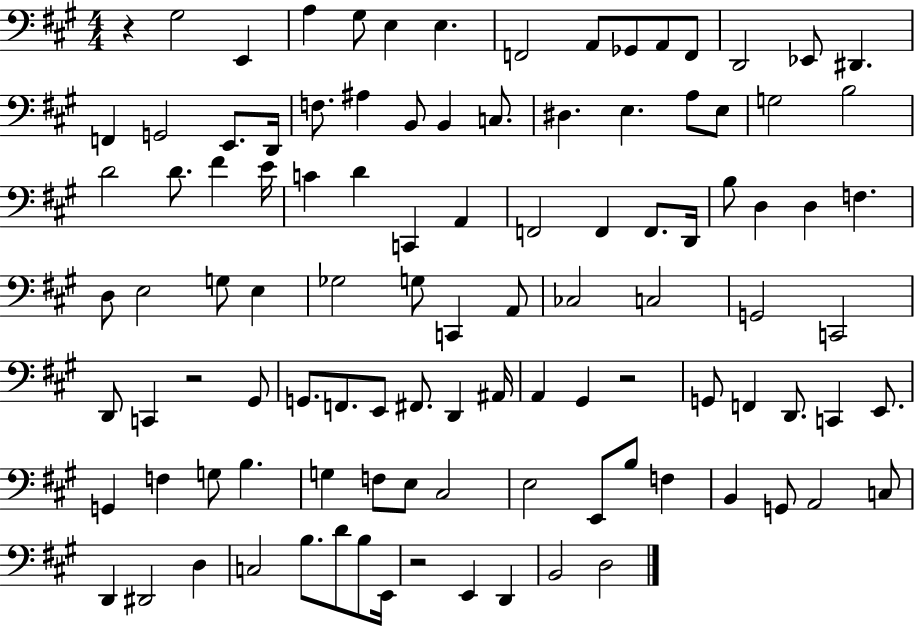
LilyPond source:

{
  \clef bass
  \numericTimeSignature
  \time 4/4
  \key a \major
  r4 gis2 e,4 | a4 gis8 e4 e4. | f,2 a,8 ges,8 a,8 f,8 | d,2 ees,8 dis,4. | \break f,4 g,2 e,8. d,16 | f8. ais4 b,8 b,4 c8. | dis4. e4. a8 e8 | g2 b2 | \break d'2 d'8. fis'4 e'16 | c'4 d'4 c,4 a,4 | f,2 f,4 f,8. d,16 | b8 d4 d4 f4. | \break d8 e2 g8 e4 | ges2 g8 c,4 a,8 | ces2 c2 | g,2 c,2 | \break d,8 c,4 r2 gis,8 | g,8. f,8. e,8 fis,8. d,4 ais,16 | a,4 gis,4 r2 | g,8 f,4 d,8. c,4 e,8. | \break g,4 f4 g8 b4. | g4 f8 e8 cis2 | e2 e,8 b8 f4 | b,4 g,8 a,2 c8 | \break d,4 dis,2 d4 | c2 b8. d'8 b8 e,16 | r2 e,4 d,4 | b,2 d2 | \break \bar "|."
}